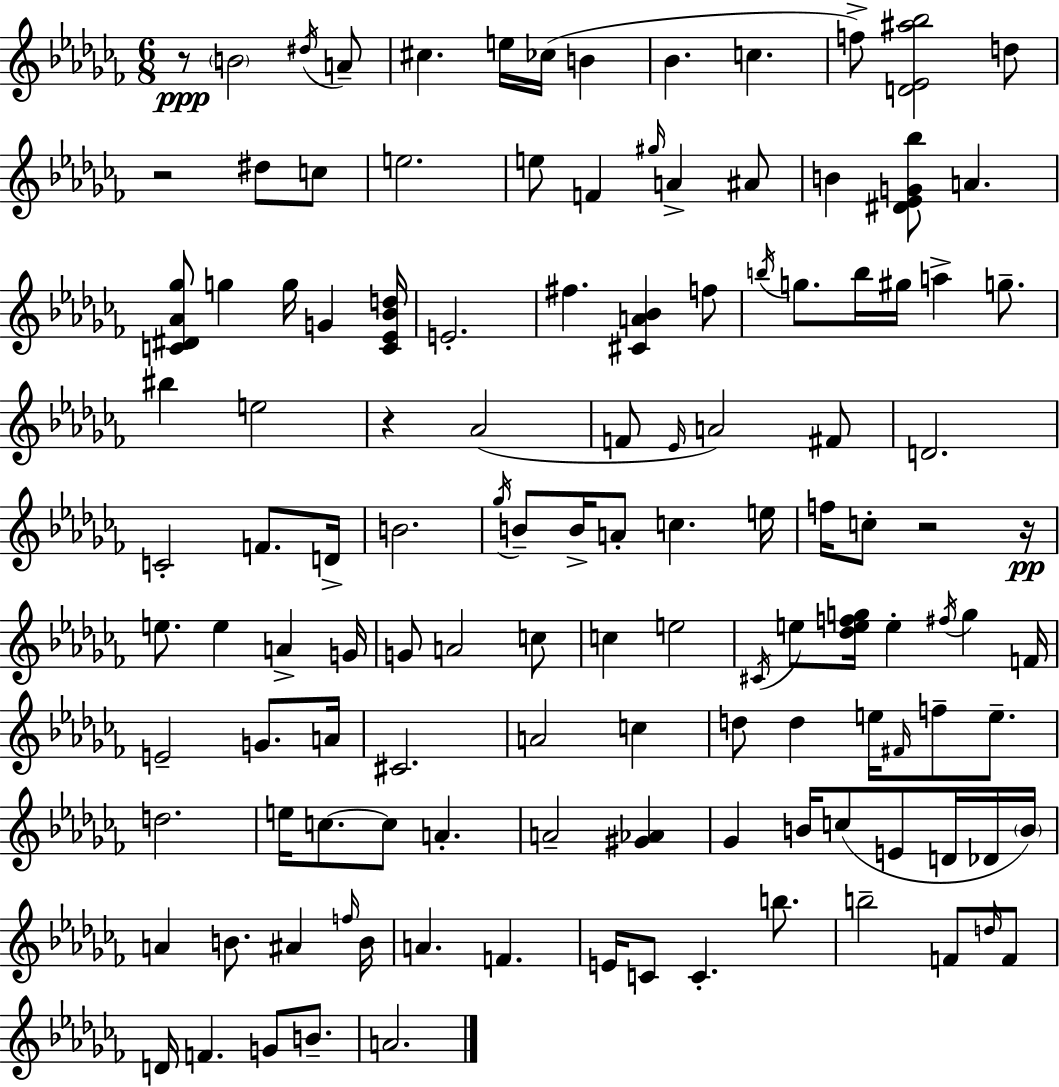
R/e B4/h {D#5/s} A4/e C#5/q. E5/s Cb5/s B4/q Bb4/q. C5/q. F5/e [D4,Eb4,A#5,Bb5]/h D5/e R/h D#5/e C5/e E5/h. E5/e F4/q {G#5/s} A4/q A#4/e B4/q [D#4,Eb4,G4,Bb5]/e A4/q. [C4,D#4,Ab4,Gb5]/e G5/q G5/s G4/q [C4,Eb4,Bb4,D5]/s E4/h. F#5/q. [C#4,A4,Bb4]/q F5/e {B5/s} G5/e. B5/s G#5/s A5/q G5/e. B#5/q E5/h R/q Ab4/h F4/e {Eb4/s} A4/h F#4/e D4/h. C4/h F4/e. D4/s B4/h. {Gb5/s} B4/e B4/s A4/e C5/q. E5/s F5/s C5/e R/h R/s E5/e. E5/q A4/q G4/s G4/e A4/h C5/e C5/q E5/h {C#4/s} E5/e [Db5,E5,F5,G5]/s E5/q {F#5/s} G5/q F4/s E4/h G4/e. A4/s C#4/h. A4/h C5/q D5/e D5/q E5/s {F#4/s} F5/e E5/e. D5/h. E5/s C5/e. C5/e A4/q. A4/h [G#4,Ab4]/q Gb4/q B4/s C5/e E4/e D4/s Db4/s B4/s A4/q B4/e. A#4/q {F5/s} B4/s A4/q. F4/q. E4/s C4/e C4/q. B5/e. B5/h F4/e {D5/s} F4/e D4/s F4/q. G4/e B4/e. A4/h.